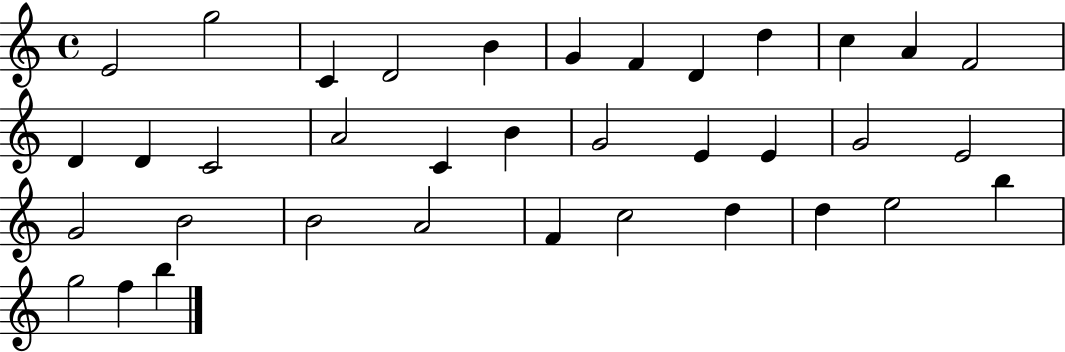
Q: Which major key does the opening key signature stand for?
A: C major